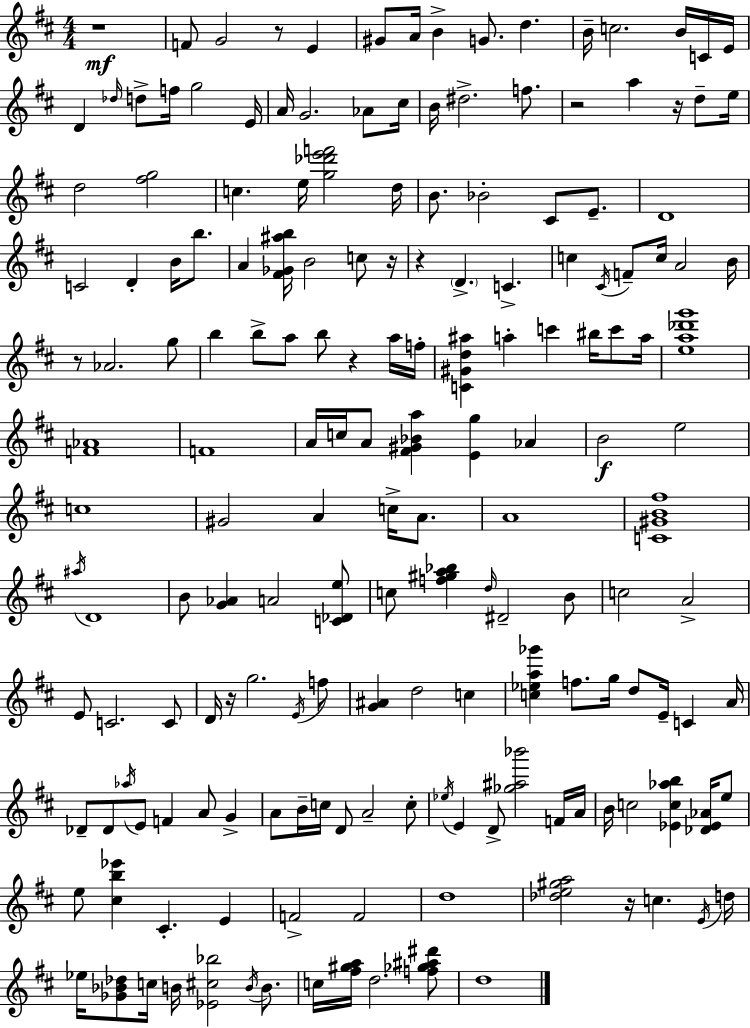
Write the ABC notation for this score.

X:1
T:
M:4/4
L:1/8
K:D
!mf!z8 | =F G4 z E2 | ^G A/2 !accent!B2 =G3/2 d3 | !tenuto!B/2 =c6 B/2 =C/2 E/2 |
D2 {_d/2} !accent!=d =f/2 g4 E/2 | A/2 G6 _A c/2 | B/2 !accent!^d6 =f3/2 | z4 a2 z/2 !tenuto!d e/2 |
d4 [fg]4 | =c3 e/2 [g_d'e'=f']4 =d/2 | B3/2 ._B4 C !tenuto!E3/2 | D8 |
=C4 .D2 B/2 b3/2 | A2 [F_G^ab]/2 B4 =c z/2 | z2 !accent!D3 !accent!=C3 | =c2 {/^C/2} !tenuto!=F =c/2 A4 B/2 |
z _A6 g | b2 !accent!b a b z2 a/2 .=f/2 | [=C^Gd^a]2 .=a2 =c'2 ^b/2 =c' =a/2 | [ea_d'g']8 |
[=F_A]8 | =F8 | A/2 =c/2 A [F^G_Ba]2 [E=g]2 _A2 | !f!B4 e4 |
=c8 | ^G4 A2 !accent!=c/2 A3/2 | A8 | [=C^GBf]8 |
{/^a/2} D8 | B [G_A]2 =A4 [=C_De] | =c [=f^ga_b]2 {d/2} !tenuto!^D4 =B | =c4 !accent!A4 |
E =C6 =C | D/2 z/2 g6 {/E/2} =f | [G^A]2 d4 =c2 | [=c_ea_g']2 =f3/2 =g/2 d !tenuto!=E/2 =C2 A/2 |
!tenuto!_D _D {/_a/2} E =F2 =A !accent!G2 | A !tenuto!B/2 =c/2 D !tenuto!A4 .=c | {/_e/2} =E2 !accent!D [_g^a_b']4 =F/2 =A/2 | B/2 =c4 [_E=c_ab]2 [_D_E_A]/2 =e |
e [cb_e']2 .C3 =E2 | !accent!=F4 =F4 | d8 | [_de^ga]4 z/2 =c3 {/E/2} =d/2 |
_e/2 [_G_B_d] =c/2 =B/2 [_E^c_b]4 {/=B/2} =B3/2 | =c/2 [f^ga]/2 d6 [=f_g^a^d'] | d8 |]